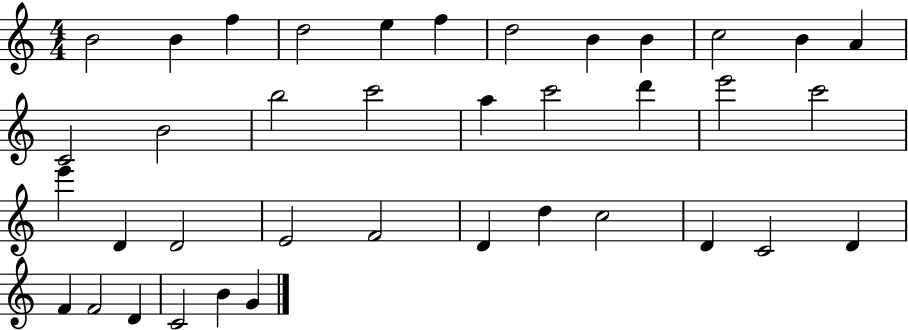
X:1
T:
M:4/4
L:1/8
K:C
B4 B2 f2 | d4 e2 f2 | d4 B2 B2 | c4 B2 A2 |
C4 B4 | b4 c'4 | a2 c'4 d'2 | e'4 c'4 |
e'2 D2 D4 | E4 F4 | D2 d2 c4 | D2 C4 D2 |
F2 F4 D2 | C4 B2 G2 |]